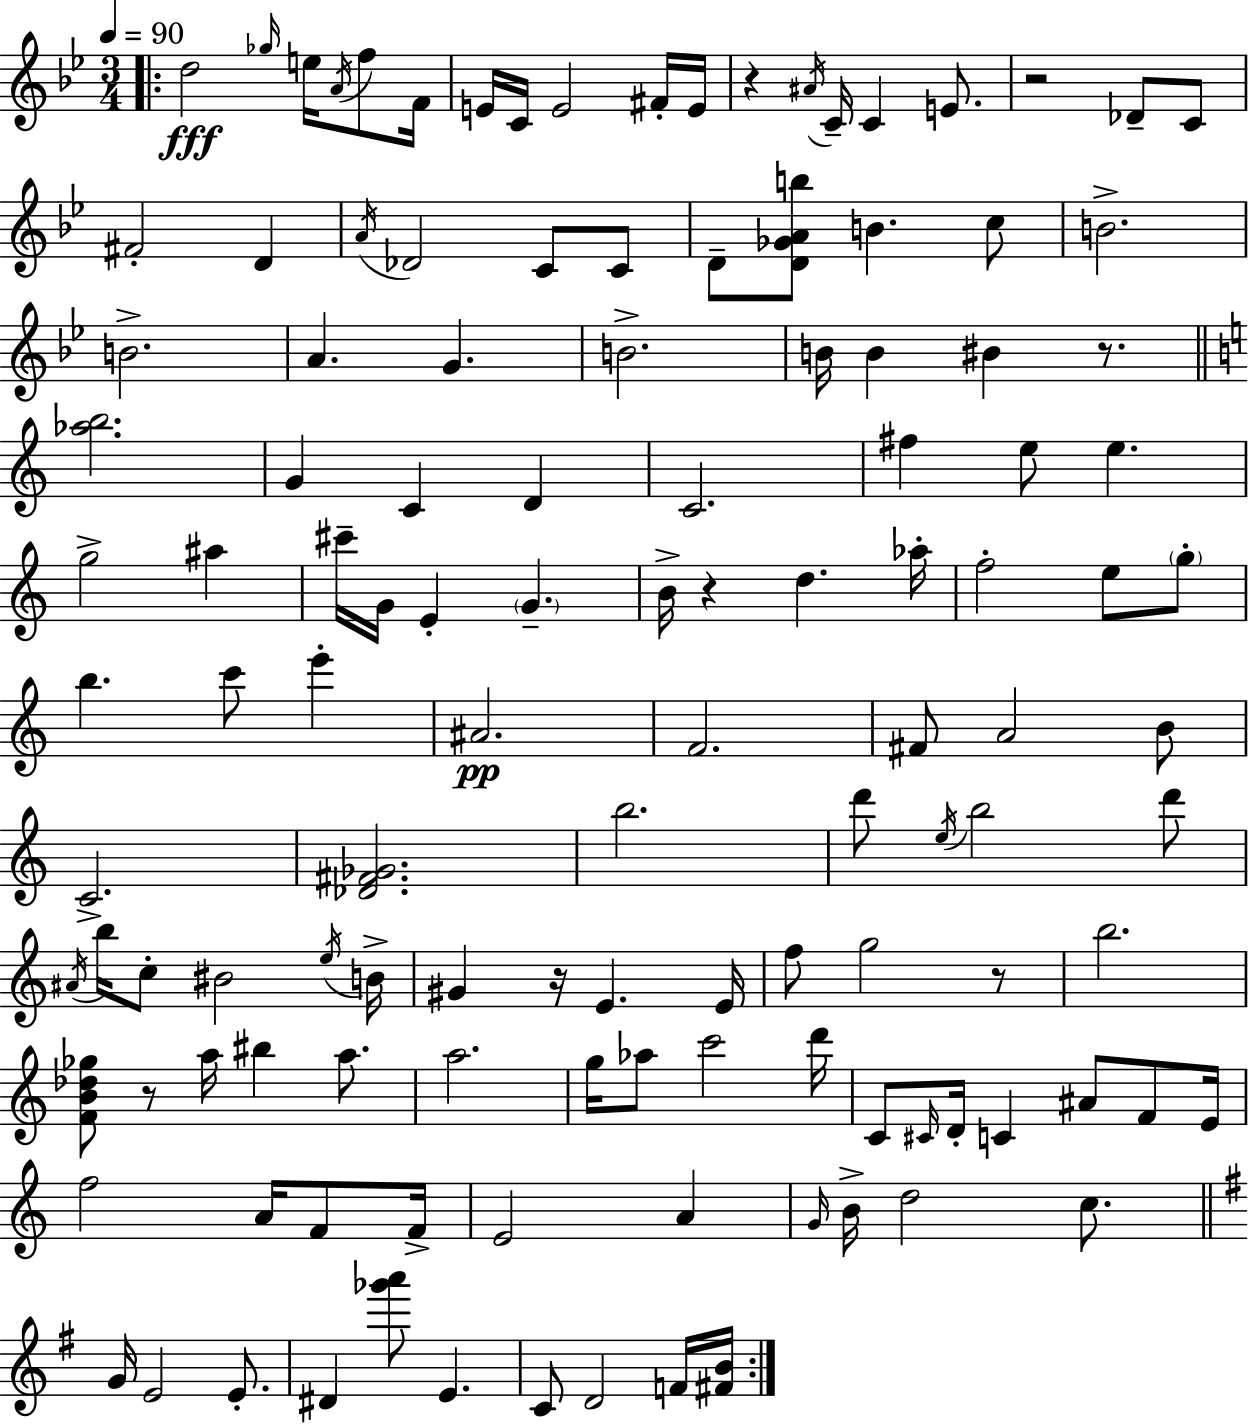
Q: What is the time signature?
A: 3/4